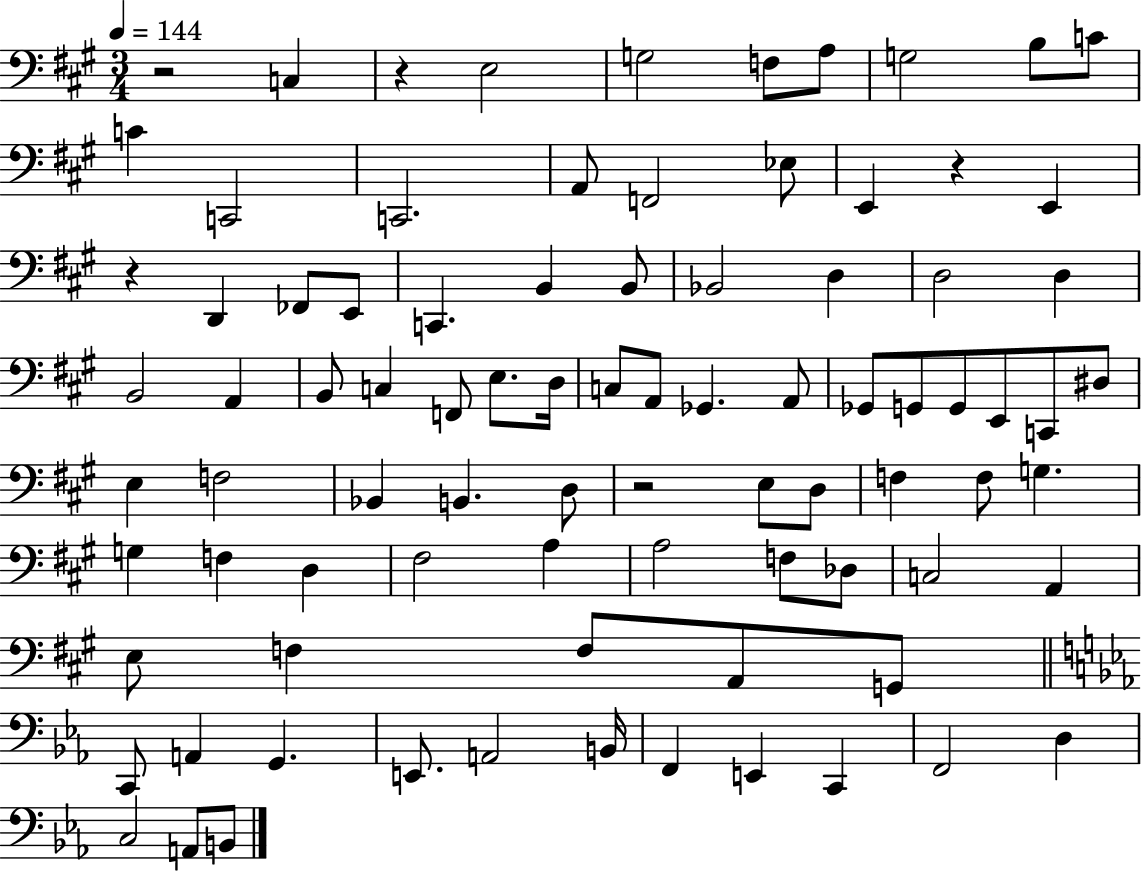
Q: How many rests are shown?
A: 5